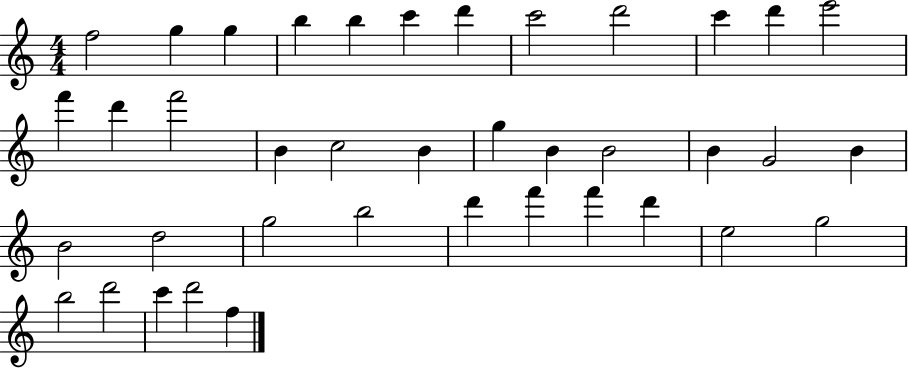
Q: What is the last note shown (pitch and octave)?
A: F5